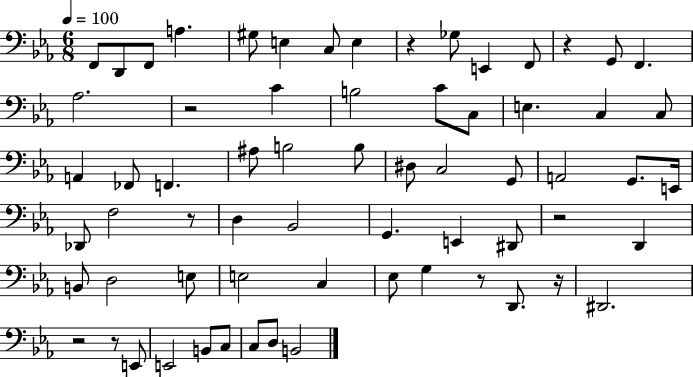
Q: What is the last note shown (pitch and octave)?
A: B2